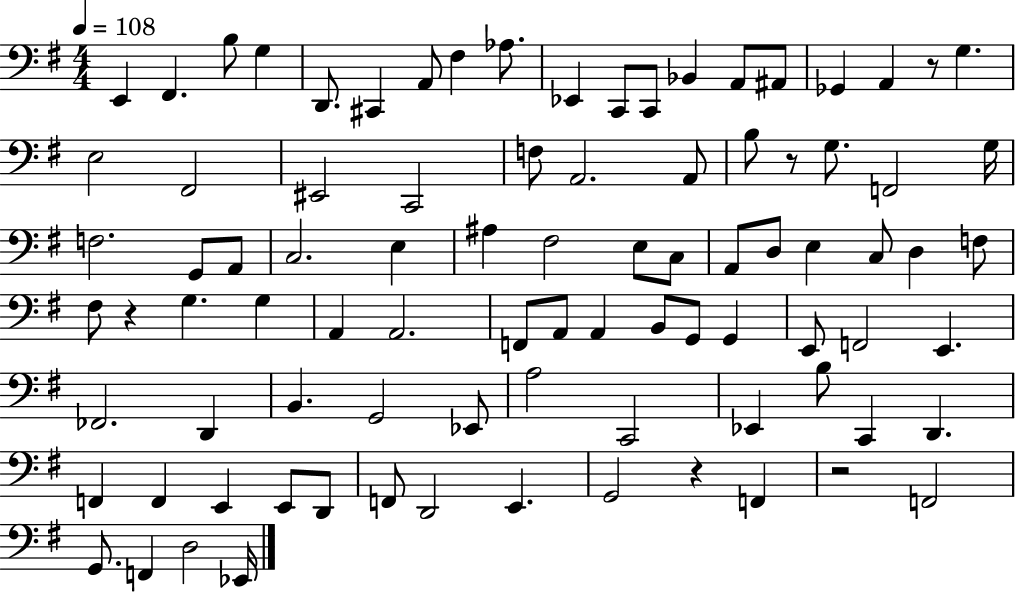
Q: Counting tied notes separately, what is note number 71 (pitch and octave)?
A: F2